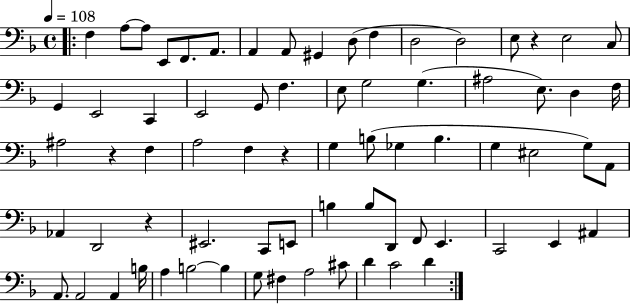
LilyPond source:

{
  \clef bass
  \time 4/4
  \defaultTimeSignature
  \key f \major
  \tempo 4 = 108
  \repeat volta 2 { \bar ".|:" f4 a8~ a8 e,8 f,8. a,8. | a,4 a,8 gis,4 d8( f4 | d2 d2) | e8 r4 e2 c8 | \break g,4 e,2 c,4 | e,2 g,8 f4. | e8 g2 g4.( | ais2 e8.) d4 f16 | \break ais2 r4 f4 | a2 f4 r4 | g4 b8( ges4 b4. | g4 eis2 g8) a,8 | \break aes,4 d,2 r4 | eis,2. c,8 e,8 | b4 b8 d,8 f,8 e,4. | c,2 e,4 ais,4 | \break a,8. a,2 a,4 b16 | a4 b2~ b4 | g8 fis4 a2 cis'8 | d'4 c'2 d'4 | \break }
}